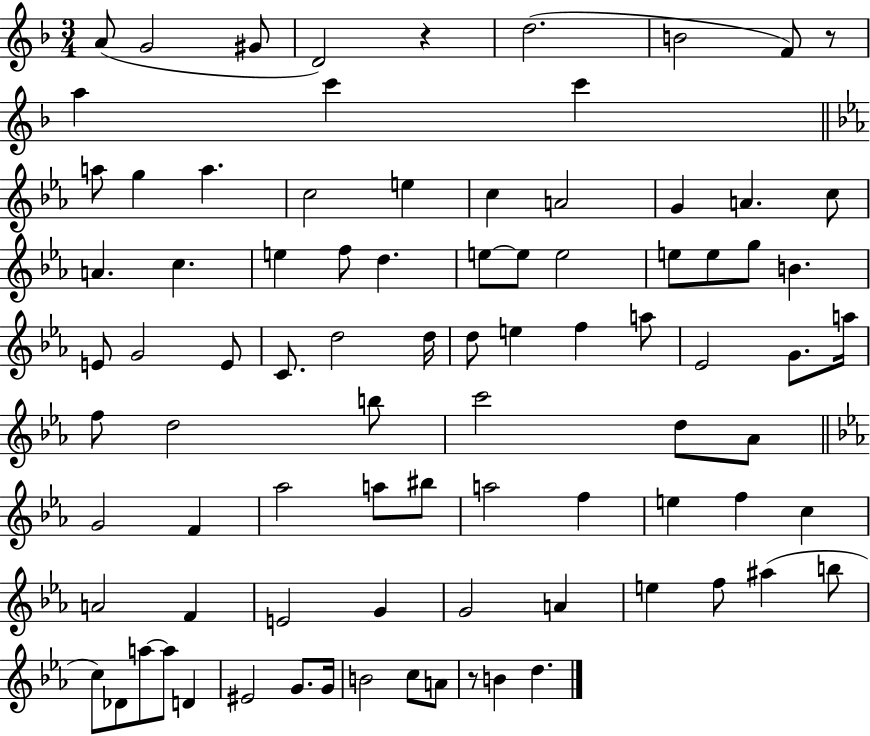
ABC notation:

X:1
T:
M:3/4
L:1/8
K:F
(A G4 ^G | D4) z2 | (d6 | =B4 F) z |
a2 c'2 c'2 ||
K:Eb
=a g2 =a3 | c4 =e2 | c2 =A4 | G2 =A3 c |
=A3 c3 | =e2 f d3 | =e- =e =e4 | =e =e g =B3 |
=E G4 =E | C3/2 d4 d/2 | d =e2 f2 =a | E4 G3/2 =a/2 |
f d4 =b | c'4 d A ||
K:Cm
G4 F2 | a4 =a ^b | =a4 f2 | =e2 f2 c2 |
=A4 F2 | =E4 G2 | G4 =A2 | =e2 f (^a2 =b |
c) _D =a- =a =D2 | ^E4 G3/2 G/2 | =B4 c =A | z =B2 d3 |]